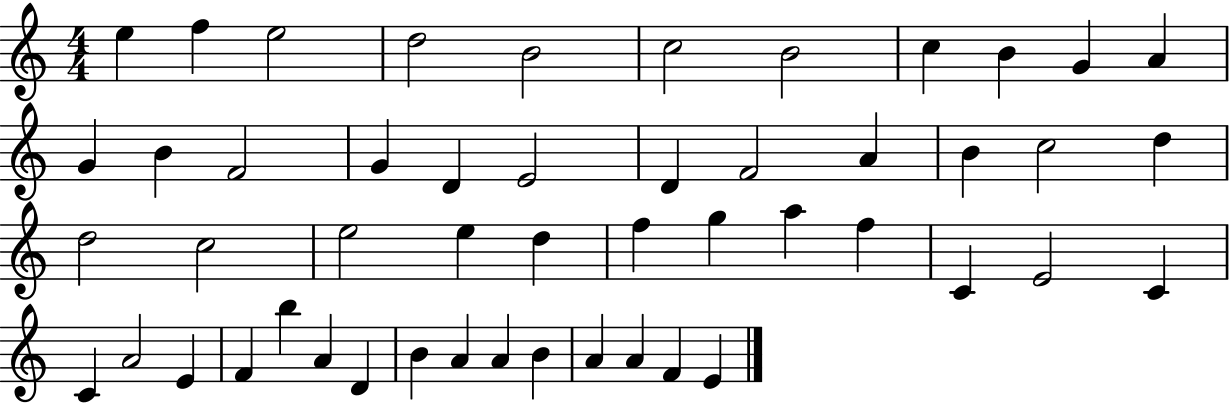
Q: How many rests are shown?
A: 0